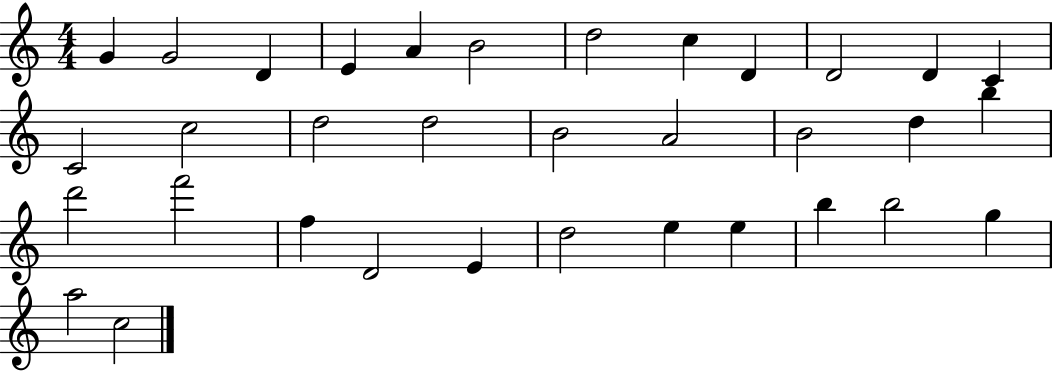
{
  \clef treble
  \numericTimeSignature
  \time 4/4
  \key c \major
  g'4 g'2 d'4 | e'4 a'4 b'2 | d''2 c''4 d'4 | d'2 d'4 c'4 | \break c'2 c''2 | d''2 d''2 | b'2 a'2 | b'2 d''4 b''4 | \break d'''2 f'''2 | f''4 d'2 e'4 | d''2 e''4 e''4 | b''4 b''2 g''4 | \break a''2 c''2 | \bar "|."
}